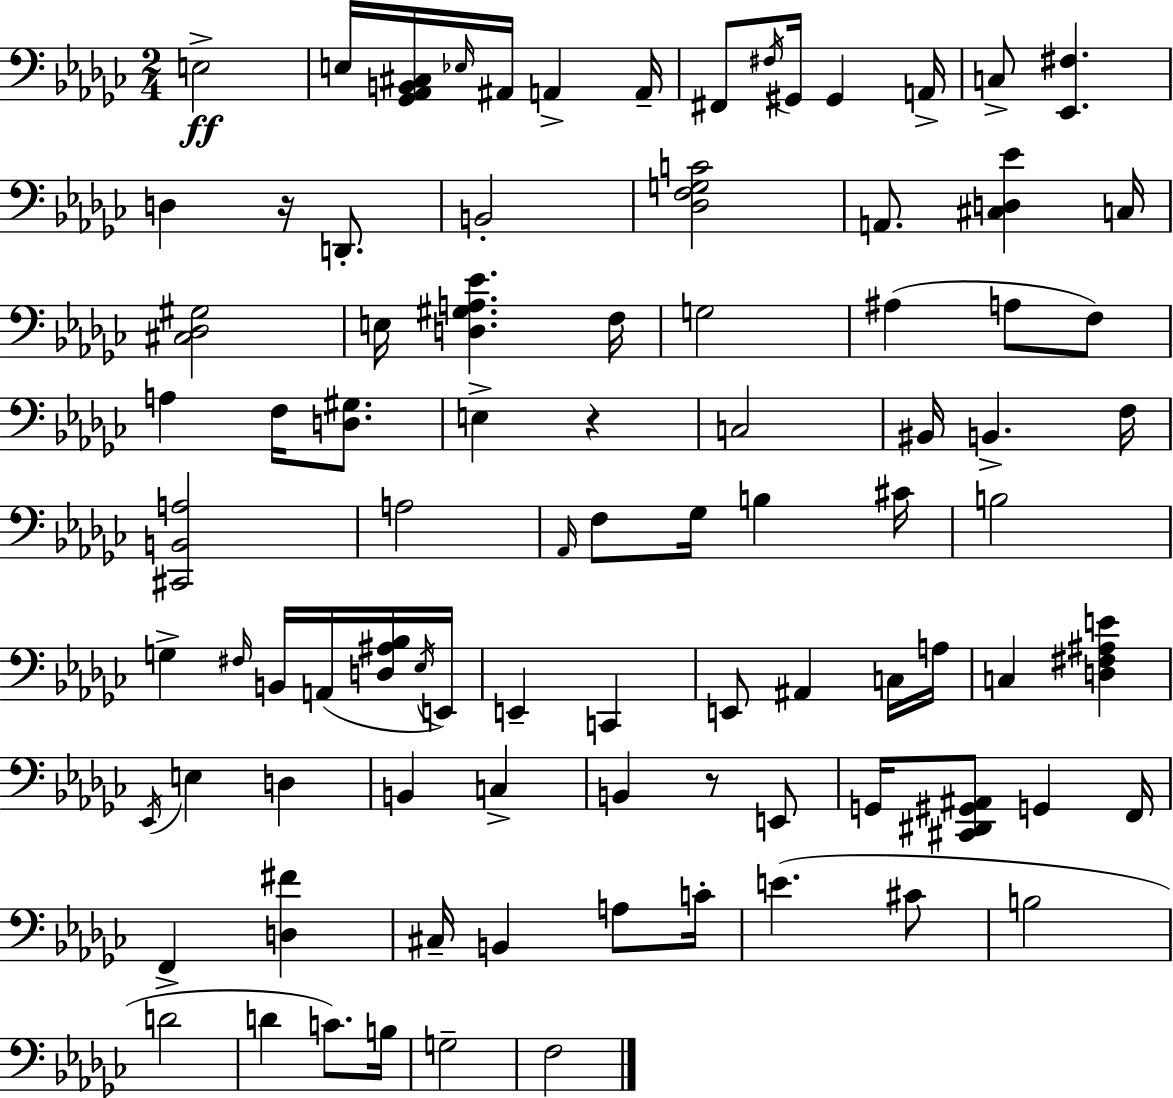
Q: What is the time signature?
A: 2/4